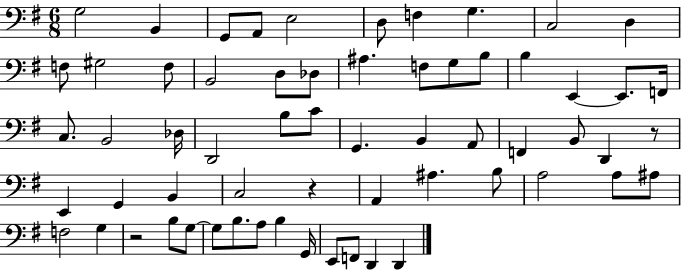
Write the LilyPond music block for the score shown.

{
  \clef bass
  \numericTimeSignature
  \time 6/8
  \key g \major
  g2 b,4 | g,8 a,8 e2 | d8 f4 g4. | c2 d4 | \break f8 gis2 f8 | b,2 d8 des8 | ais4. f8 g8 b8 | b4 e,4~ e,8. f,16 | \break c8. b,2 des16 | d,2 b8 c'8 | g,4. b,4 a,8 | f,4 b,8 d,4 r8 | \break e,4 g,4 b,4 | c2 r4 | a,4 ais4. b8 | a2 a8 ais8 | \break f2 g4 | r2 b8 g8~ | g8 b8. a8 b4 g,16 | e,8 f,8 d,4 d,4 | \break \bar "|."
}